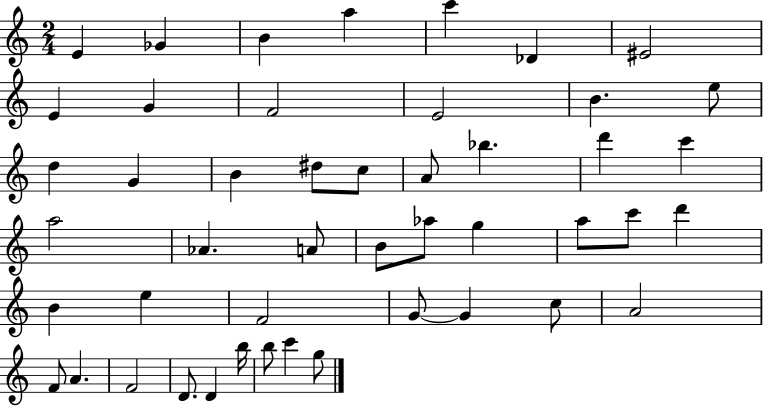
E4/q Gb4/q B4/q A5/q C6/q Db4/q E#4/h E4/q G4/q F4/h E4/h B4/q. E5/e D5/q G4/q B4/q D#5/e C5/e A4/e Bb5/q. D6/q C6/q A5/h Ab4/q. A4/e B4/e Ab5/e G5/q A5/e C6/e D6/q B4/q E5/q F4/h G4/e G4/q C5/e A4/h F4/e A4/q. F4/h D4/e. D4/q B5/s B5/e C6/q G5/e